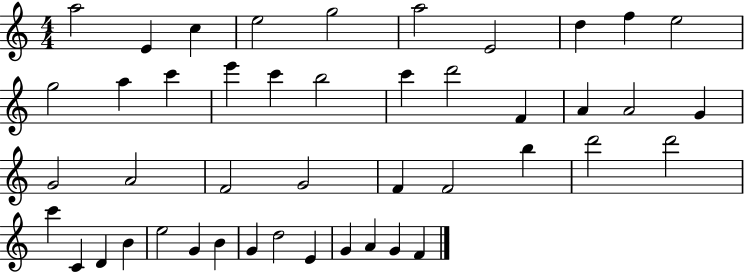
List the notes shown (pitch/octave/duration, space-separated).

A5/h E4/q C5/q E5/h G5/h A5/h E4/h D5/q F5/q E5/h G5/h A5/q C6/q E6/q C6/q B5/h C6/q D6/h F4/q A4/q A4/h G4/q G4/h A4/h F4/h G4/h F4/q F4/h B5/q D6/h D6/h C6/q C4/q D4/q B4/q E5/h G4/q B4/q G4/q D5/h E4/q G4/q A4/q G4/q F4/q